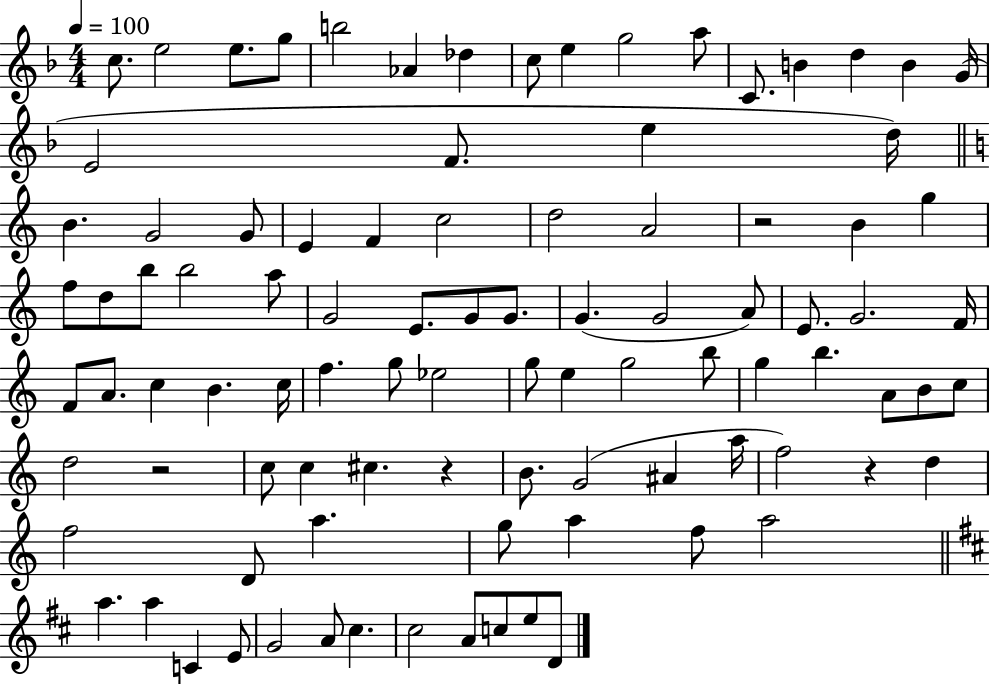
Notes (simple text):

C5/e. E5/h E5/e. G5/e B5/h Ab4/q Db5/q C5/e E5/q G5/h A5/e C4/e. B4/q D5/q B4/q G4/s E4/h F4/e. E5/q D5/s B4/q. G4/h G4/e E4/q F4/q C5/h D5/h A4/h R/h B4/q G5/q F5/e D5/e B5/e B5/h A5/e G4/h E4/e. G4/e G4/e. G4/q. G4/h A4/e E4/e. G4/h. F4/s F4/e A4/e. C5/q B4/q. C5/s F5/q. G5/e Eb5/h G5/e E5/q G5/h B5/e G5/q B5/q. A4/e B4/e C5/e D5/h R/h C5/e C5/q C#5/q. R/q B4/e. G4/h A#4/q A5/s F5/h R/q D5/q F5/h D4/e A5/q. G5/e A5/q F5/e A5/h A5/q. A5/q C4/q E4/e G4/h A4/e C#5/q. C#5/h A4/e C5/e E5/e D4/e